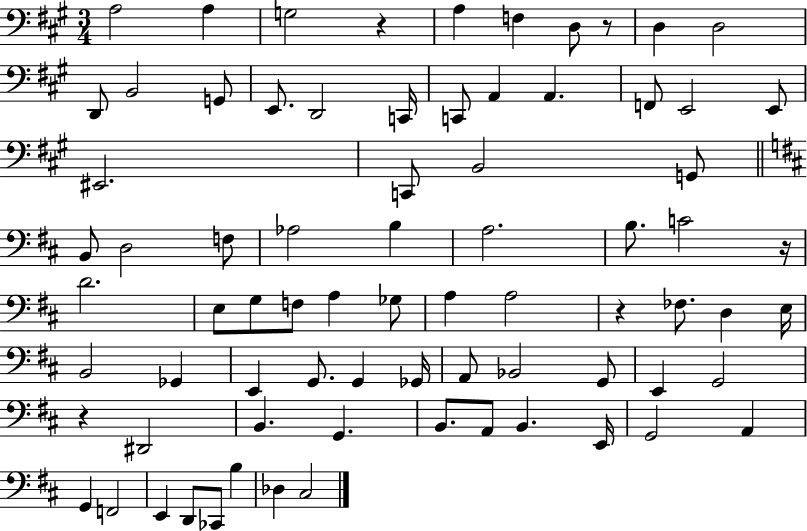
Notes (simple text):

A3/h A3/q G3/h R/q A3/q F3/q D3/e R/e D3/q D3/h D2/e B2/h G2/e E2/e. D2/h C2/s C2/e A2/q A2/q. F2/e E2/h E2/e E#2/h. C2/e B2/h G2/e B2/e D3/h F3/e Ab3/h B3/q A3/h. B3/e. C4/h R/s D4/h. E3/e G3/e F3/e A3/q Gb3/e A3/q A3/h R/q Fb3/e. D3/q E3/s B2/h Gb2/q E2/q G2/e. G2/q Gb2/s A2/e Bb2/h G2/e E2/q G2/h R/q D#2/h B2/q. G2/q. B2/e. A2/e B2/q. E2/s G2/h A2/q G2/q F2/h E2/q D2/e Cb2/e B3/q Db3/q C#3/h